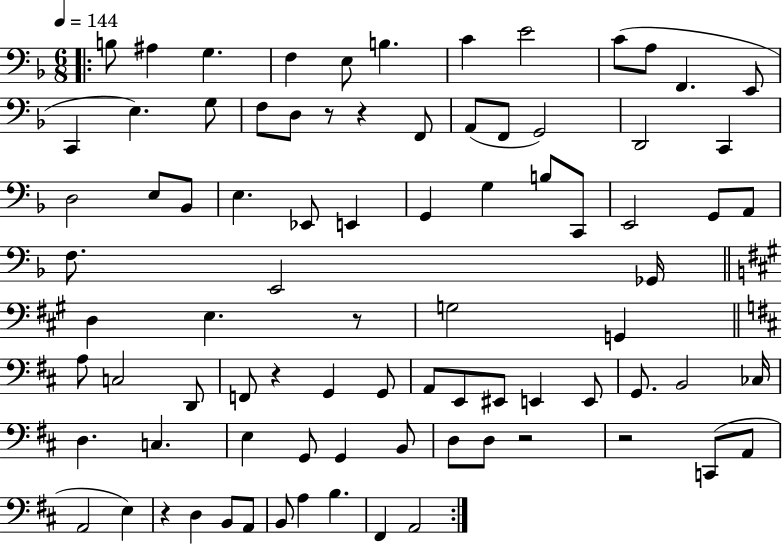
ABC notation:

X:1
T:
M:6/8
L:1/8
Q:1/4=144
K:F clef=bass
|: =B, ^A,2 G,3 | F,2 E, =B,3 | C2 E4 | (C A, F,,3 E,, |
C,,2 E,3) G, | F, D, z z2 F,, | (A,, F,, G,,4) | D,,4 C,,2 |
D,4 E, B,, | E,3 _E,, =E,,2 | G,,2 G,2 =B, C,, | E,,4 G,, A,, |
F,3/2 E,,4 _G,,/2 ||
K:A clef=bass
D,2 E,3 z | =G,4 =G,,2 ||
K:D clef=bass
A, =C,4 D,, | =F,, z2 G,,2 G,, | A,, E,, ^E,, =E,,2 =E,, | G,,3/2 B,,4 _C,/2 |
D,3 =C,3 | E,2 G,, G,,2 B,, | D, D, z4 | z4 (=C,, A,, |
A,,4 E,2) | z2 D,2 B,, A,, | B,, A,2 B,3 | F,,2 A,,4 :|